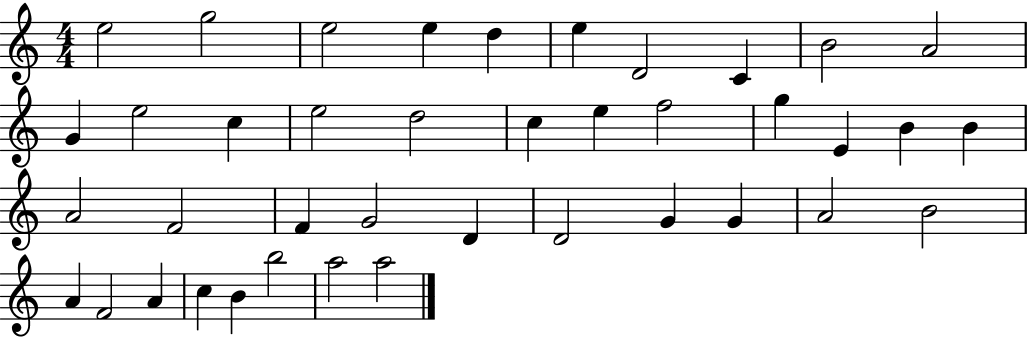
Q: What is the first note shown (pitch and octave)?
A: E5